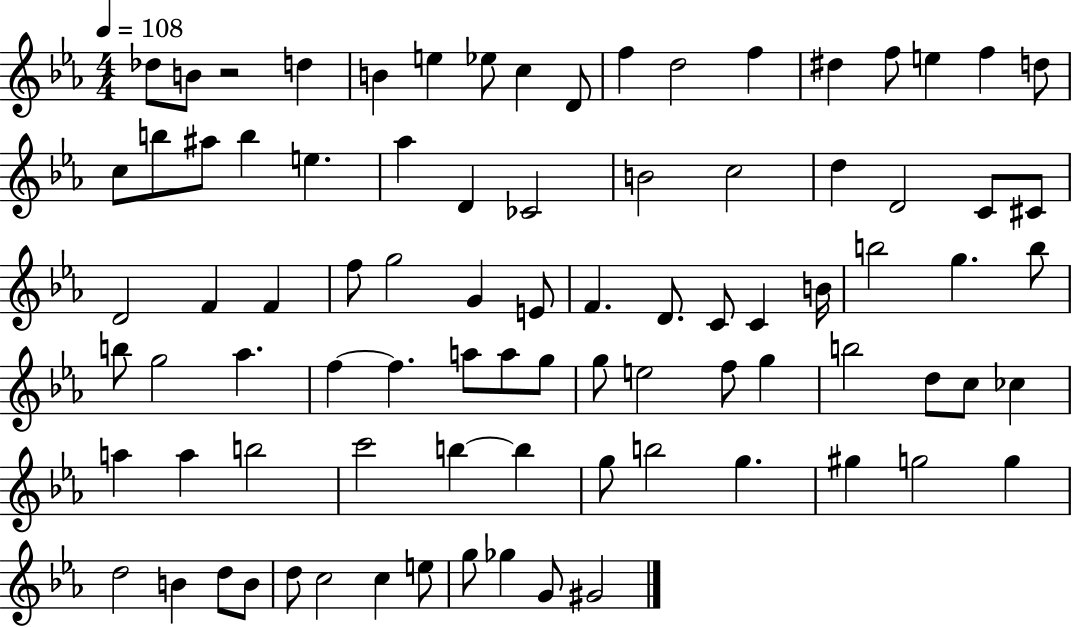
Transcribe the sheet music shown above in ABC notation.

X:1
T:
M:4/4
L:1/8
Q:1/4=108
K:Eb
_d =B z4 =d2 | =B2 =e2 _e c2 D | f2 d4 f2 | ^d2 f =e2 f2 =d |
c =b ^a =b2 =e3 | a2 D2 _C4 | =B4 c4 | d2 D4 C ^C |
D4 F2 F2 | f g4 G2 =E | F3 D3/2 C C2 =B/2 | =b4 g3 =b |
=b g4 a3 | f2- f3 =a =a g | g =e4 f g2 | =b4 d c _c2 |
=a2 =a2 =b4 | c'4 =b2- =b2 | g =b4 g3 | ^g2 =g4 =g2 |
d4 =B2 d =B | d c4 c2 =e | g _g2 =G ^G4 |]